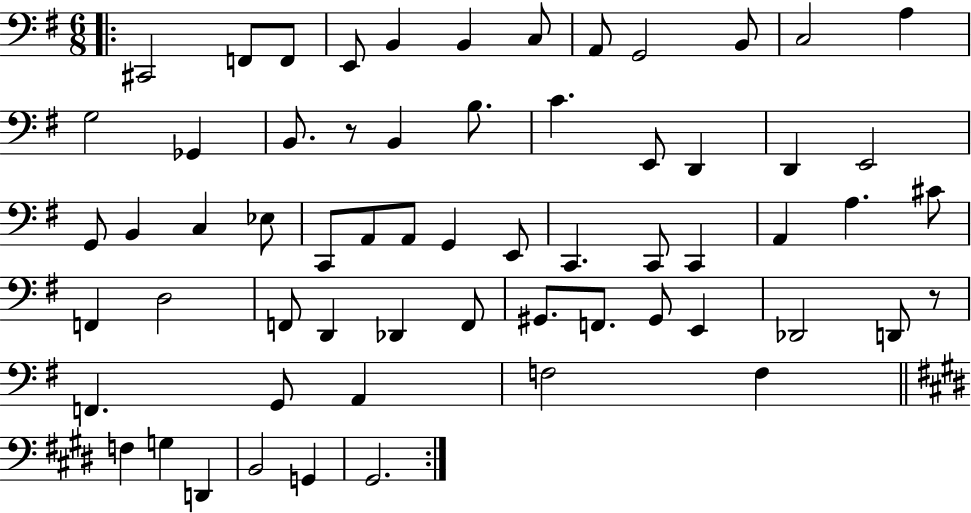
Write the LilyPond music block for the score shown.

{
  \clef bass
  \numericTimeSignature
  \time 6/8
  \key g \major
  \repeat volta 2 { \bar ".|:" cis,2 f,8 f,8 | e,8 b,4 b,4 c8 | a,8 g,2 b,8 | c2 a4 | \break g2 ges,4 | b,8. r8 b,4 b8. | c'4. e,8 d,4 | d,4 e,2 | \break g,8 b,4 c4 ees8 | c,8 a,8 a,8 g,4 e,8 | c,4. c,8 c,4 | a,4 a4. cis'8 | \break f,4 d2 | f,8 d,4 des,4 f,8 | gis,8. f,8. gis,8 e,4 | des,2 d,8 r8 | \break f,4. g,8 a,4 | f2 f4 | \bar "||" \break \key e \major f4 g4 d,4 | b,2 g,4 | gis,2. | }
}